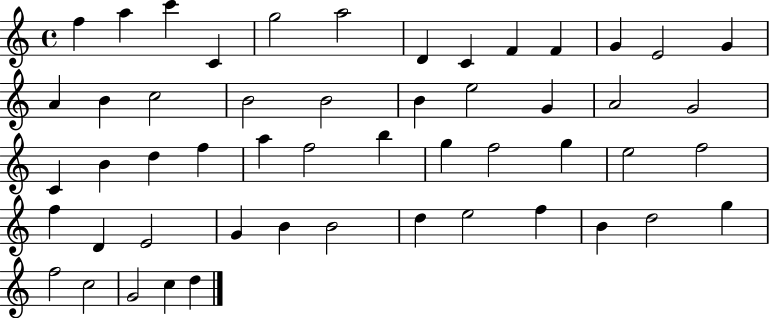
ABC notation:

X:1
T:
M:C
L:1/8
K:C
f2 a2 c'2 C2 | g4 a4 | D2 C2 F2 F2 | G2 E4 G2 |
A2 B2 c4 | B4 B4 | B2 e4 G2 | A4 G4 |
C2 B2 d2 f2 | a2 f4 b2 | g2 f4 g2 | e4 f4 |
f2 D2 E4 | G2 B2 B4 | d2 e4 f2 | B2 d4 g2 |
f4 c4 | G4 c2 d2 |]